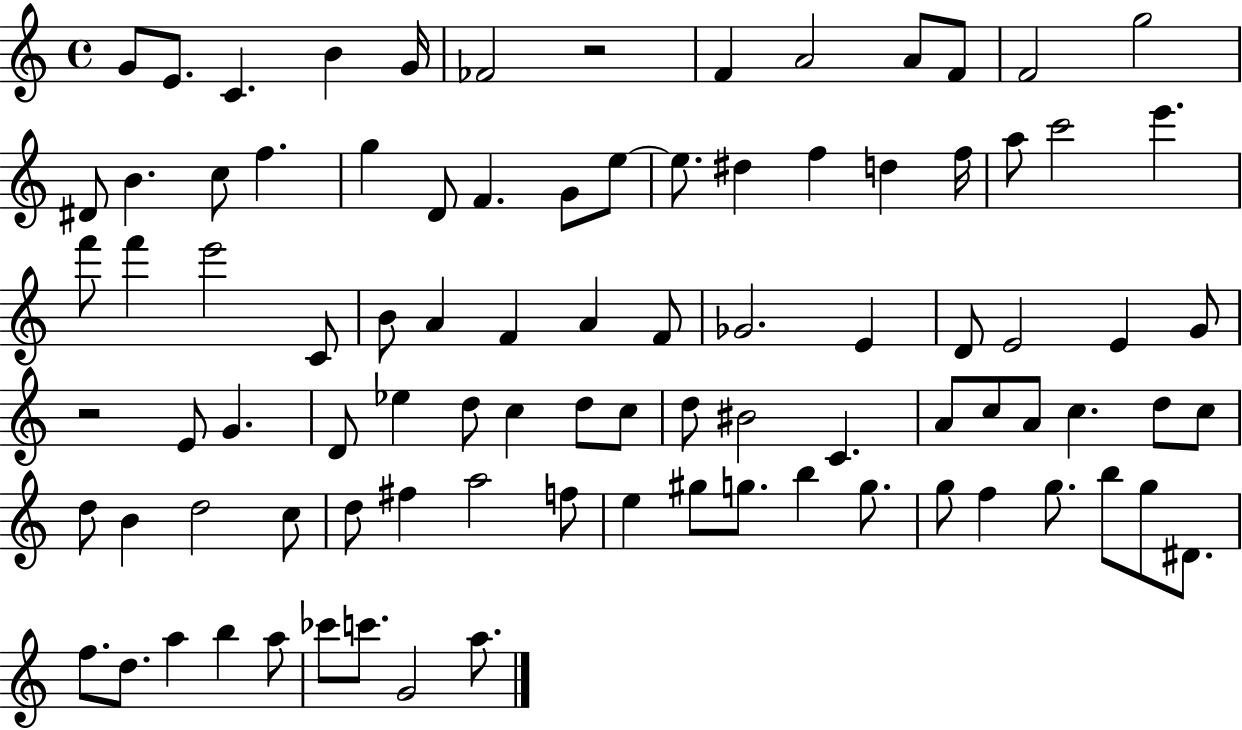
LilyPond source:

{
  \clef treble
  \time 4/4
  \defaultTimeSignature
  \key c \major
  g'8 e'8. c'4. b'4 g'16 | fes'2 r2 | f'4 a'2 a'8 f'8 | f'2 g''2 | \break dis'8 b'4. c''8 f''4. | g''4 d'8 f'4. g'8 e''8~ | e''8. dis''4 f''4 d''4 f''16 | a''8 c'''2 e'''4. | \break f'''8 f'''4 e'''2 c'8 | b'8 a'4 f'4 a'4 f'8 | ges'2. e'4 | d'8 e'2 e'4 g'8 | \break r2 e'8 g'4. | d'8 ees''4 d''8 c''4 d''8 c''8 | d''8 bis'2 c'4. | a'8 c''8 a'8 c''4. d''8 c''8 | \break d''8 b'4 d''2 c''8 | d''8 fis''4 a''2 f''8 | e''4 gis''8 g''8. b''4 g''8. | g''8 f''4 g''8. b''8 g''8 dis'8. | \break f''8. d''8. a''4 b''4 a''8 | ces'''8 c'''8. g'2 a''8. | \bar "|."
}